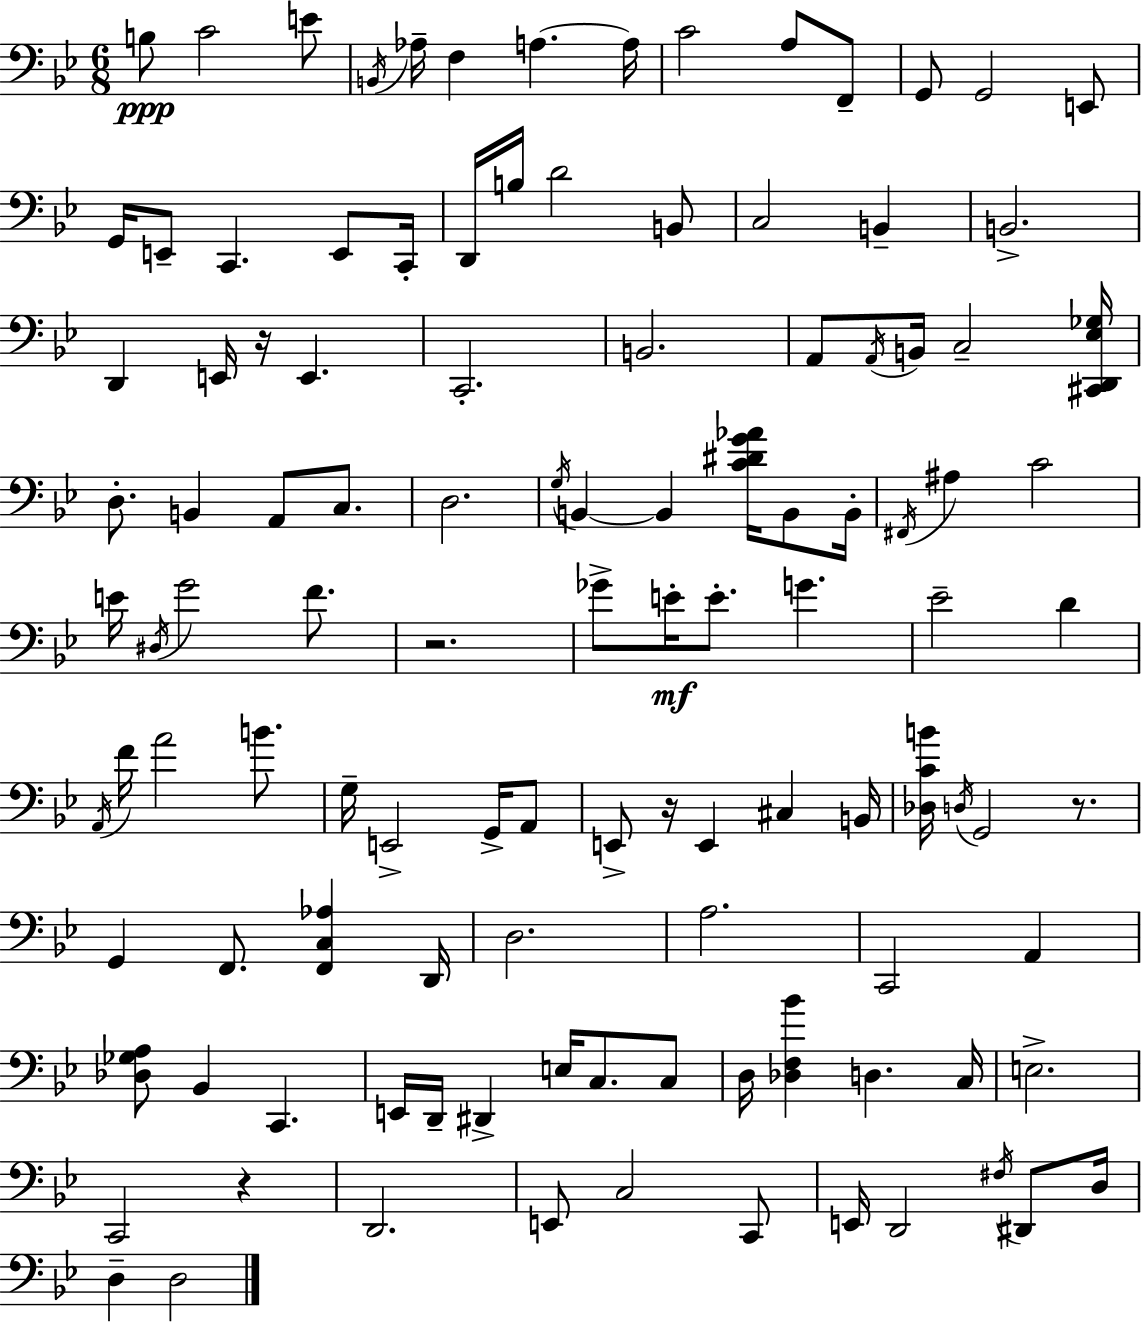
B3/e C4/h E4/e {B2/s} Ab3/s F3/q A3/q. A3/s C4/h A3/e F2/e G2/e G2/h E2/e G2/s E2/e C2/q. E2/e C2/s D2/s B3/s D4/h B2/e C3/h B2/q B2/h. D2/q E2/s R/s E2/q. C2/h. B2/h. A2/e {A2/s} B2/s C3/h [C#2,D2,Eb3,Gb3]/s D3/e. B2/q A2/e C3/e. D3/h. {G3/s} B2/q B2/q [C4,D#4,G4,Ab4]/s B2/e B2/s {F#2/s} A#3/q C4/h E4/s {D#3/s} G4/h F4/e. R/h. Gb4/e E4/s E4/e. G4/q. Eb4/h D4/q {A2/s} F4/s A4/h B4/e. G3/s E2/h G2/s A2/e E2/e R/s E2/q C#3/q B2/s [Db3,C4,B4]/s {D3/s} G2/h R/e. G2/q F2/e. [F2,C3,Ab3]/q D2/s D3/h. A3/h. C2/h A2/q [Db3,Gb3,A3]/e Bb2/q C2/q. E2/s D2/s D#2/q E3/s C3/e. C3/e D3/s [Db3,F3,Bb4]/q D3/q. C3/s E3/h. C2/h R/q D2/h. E2/e C3/h C2/e E2/s D2/h {F#3/s} D#2/e D3/s D3/q D3/h